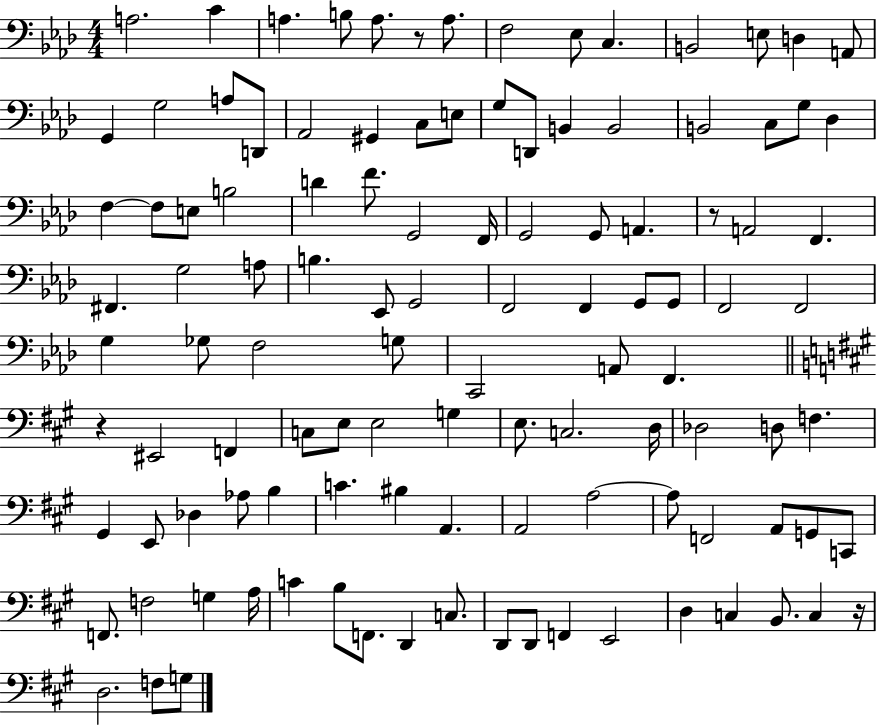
A3/h. C4/q A3/q. B3/e A3/e. R/e A3/e. F3/h Eb3/e C3/q. B2/h E3/e D3/q A2/e G2/q G3/h A3/e D2/e Ab2/h G#2/q C3/e E3/e G3/e D2/e B2/q B2/h B2/h C3/e G3/e Db3/q F3/q F3/e E3/e B3/h D4/q F4/e. G2/h F2/s G2/h G2/e A2/q. R/e A2/h F2/q. F#2/q. G3/h A3/e B3/q. Eb2/e G2/h F2/h F2/q G2/e G2/e F2/h F2/h G3/q Gb3/e F3/h G3/e C2/h A2/e F2/q. R/q E#2/h F2/q C3/e E3/e E3/h G3/q E3/e. C3/h. D3/s Db3/h D3/e F3/q. G#2/q E2/e Db3/q Ab3/e B3/q C4/q. B#3/q A2/q. A2/h A3/h A3/e F2/h A2/e G2/e C2/e F2/e. F3/h G3/q A3/s C4/q B3/e F2/e. D2/q C3/e. D2/e D2/e F2/q E2/h D3/q C3/q B2/e. C3/q R/s D3/h. F3/e G3/e